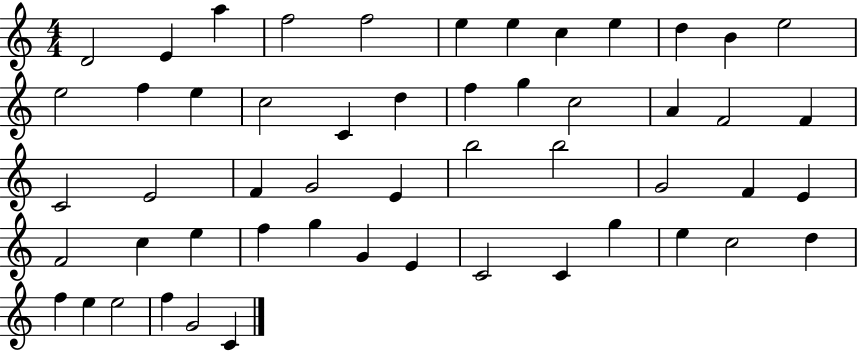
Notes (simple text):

D4/h E4/q A5/q F5/h F5/h E5/q E5/q C5/q E5/q D5/q B4/q E5/h E5/h F5/q E5/q C5/h C4/q D5/q F5/q G5/q C5/h A4/q F4/h F4/q C4/h E4/h F4/q G4/h E4/q B5/h B5/h G4/h F4/q E4/q F4/h C5/q E5/q F5/q G5/q G4/q E4/q C4/h C4/q G5/q E5/q C5/h D5/q F5/q E5/q E5/h F5/q G4/h C4/q